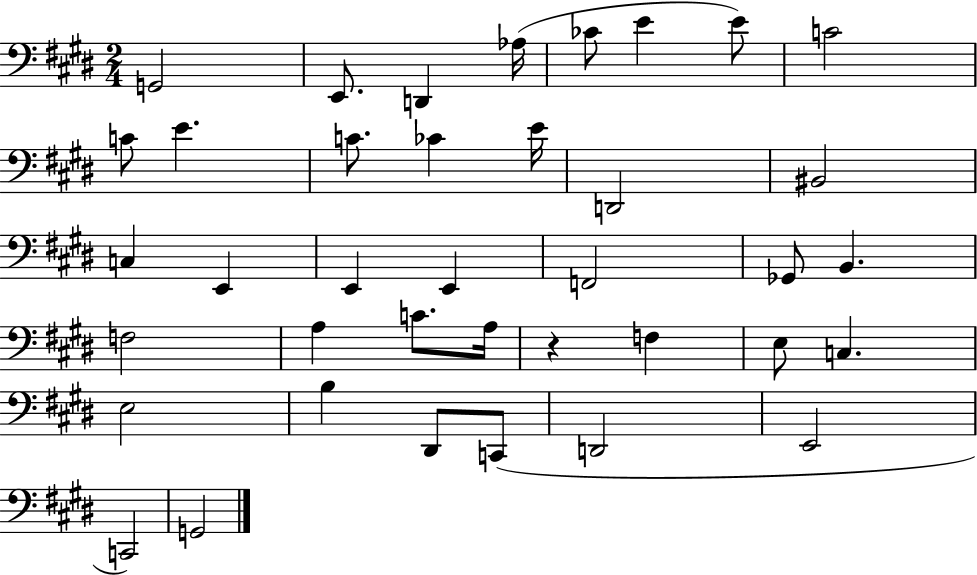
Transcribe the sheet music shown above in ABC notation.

X:1
T:
M:2/4
L:1/8
K:E clef=bass
=G,,4 | E,,3/2 =D,,2 (_A,/2 | _C E2 E) | =C4 |
=C E3 | =C3/2 _C2 E/2 | =D,,4 | ^B,,4 |
=C,2 E,,2 | E,,2 E,,2 | =F,,4 | _G,, B,,3 |
=F,4 | A,2 =C3/2 A,/2 | z2 =F,2 | E, =C,3 |
E,4 | B,2 D,, (=C,, | =D,,4 | E,,4 |
=C,,4) | =G,,4 |]